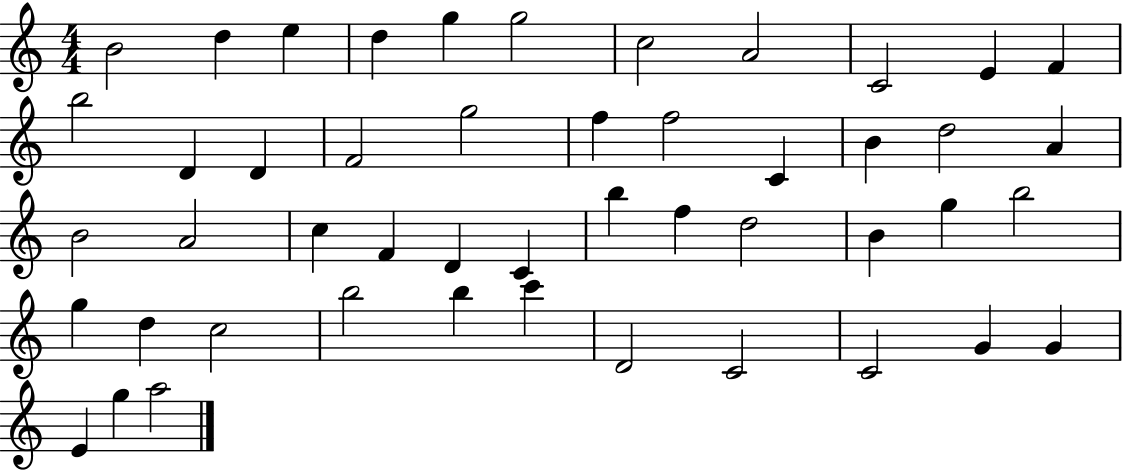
X:1
T:
M:4/4
L:1/8
K:C
B4 d2 e2 | d2 g2 g4 | c4 A4 | C4 E2 F2 |
b4 D2 D2 | F4 g4 | f2 f4 C2 | B2 d4 A2 |
B4 A4 | c2 F2 D2 C2 | b2 f2 d4 | B2 g2 b4 |
g2 d2 c4 | b4 b2 c'2 | D4 C4 | C4 G2 G2 |
E2 g2 a4 |]